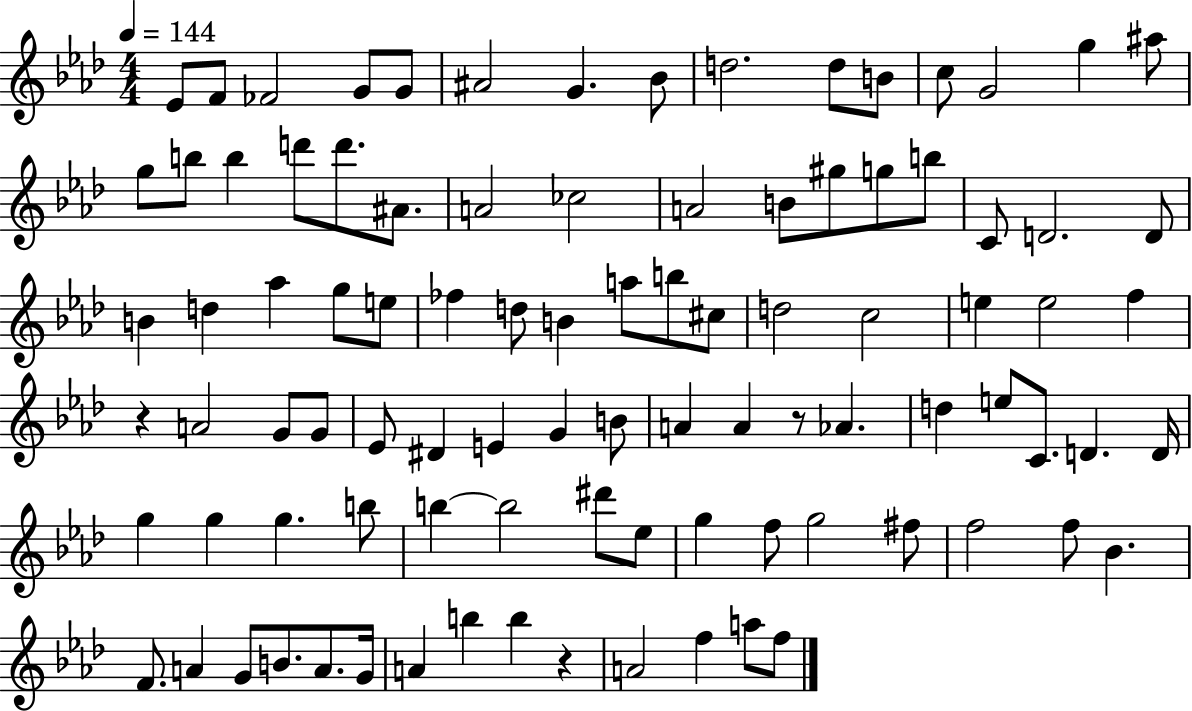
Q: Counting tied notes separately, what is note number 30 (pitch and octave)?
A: D4